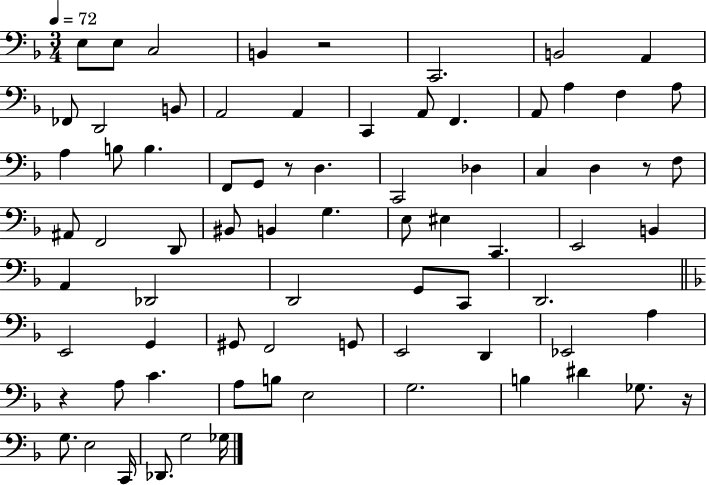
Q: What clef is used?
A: bass